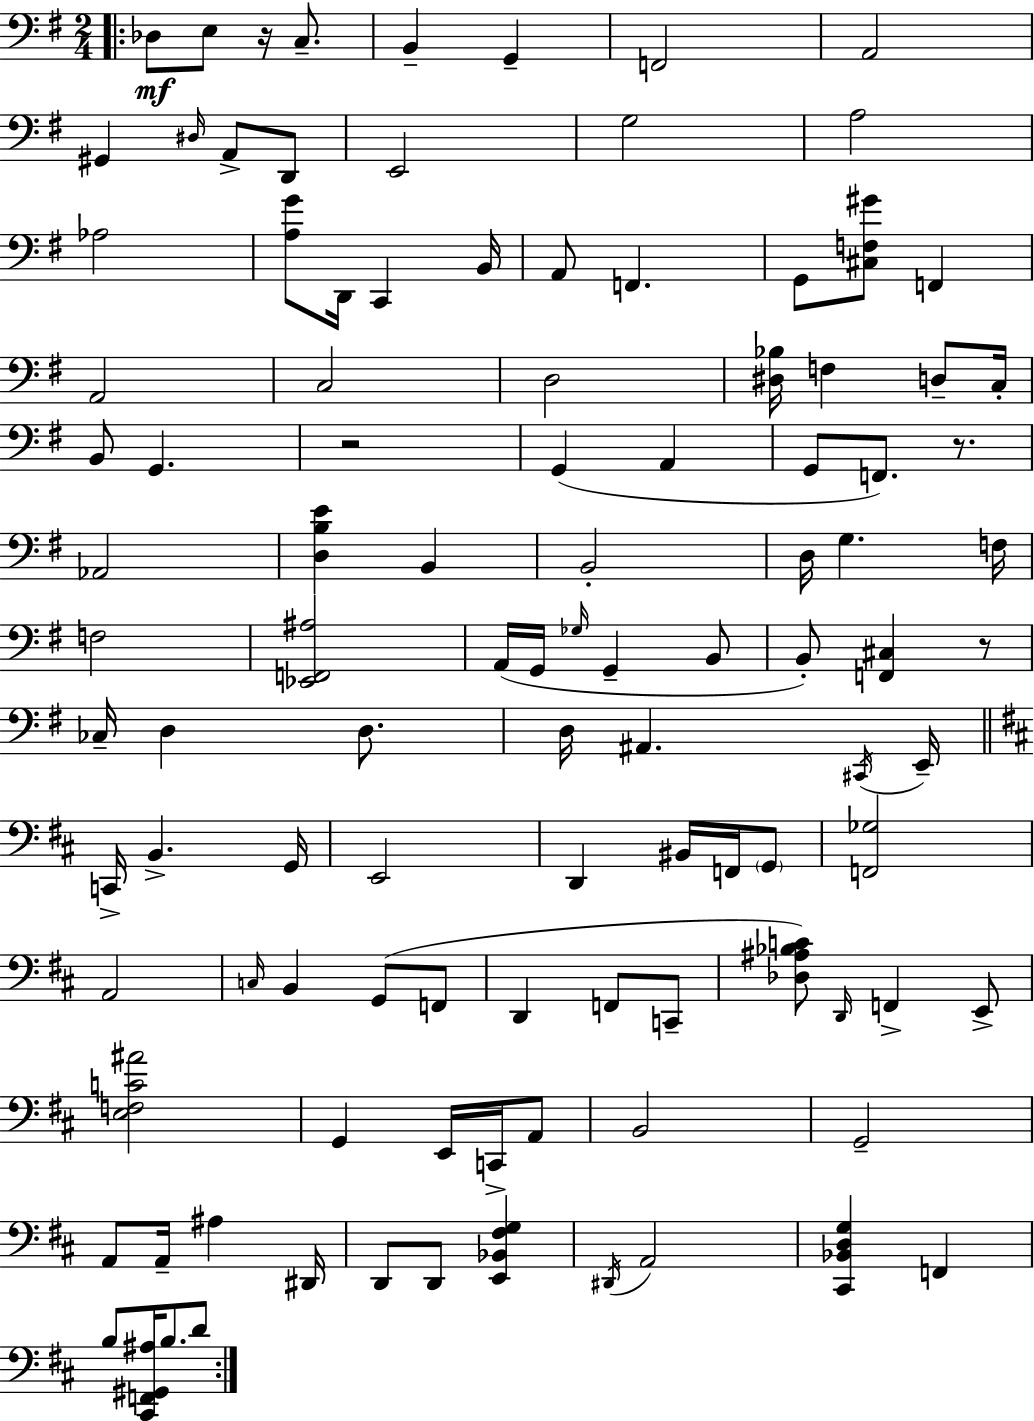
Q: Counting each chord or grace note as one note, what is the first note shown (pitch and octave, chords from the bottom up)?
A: Db3